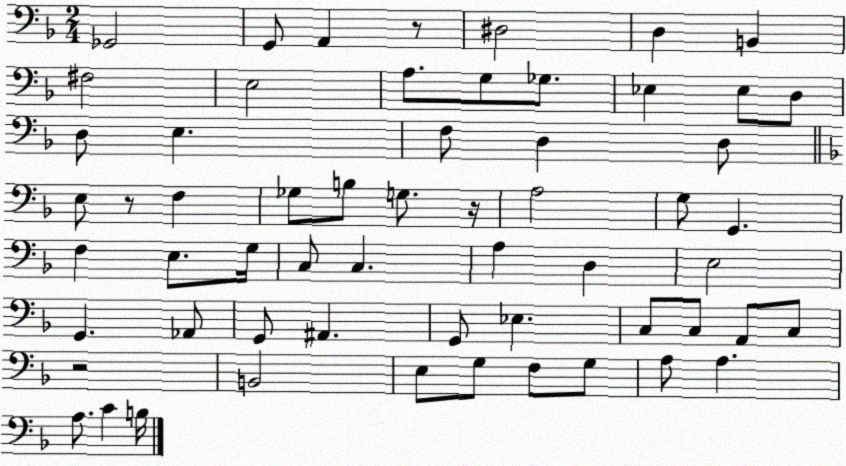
X:1
T:
M:2/4
L:1/8
K:F clef=bass
_G,,4 | G,, A,,2 z | ^D,4 | D,2 =B,,2 |
^F,4 | E,4 | A,3/2 G, _G,3/2 | _E,2 _E, D, |
D, E,3 | F, D,2 D, ||
K:F clef=bass
E, z F,2 | _G, =B, =G,3/2 z/2 | A,4 | G, G,,3 |
F,2 E,3/2 G,/2 | C, C,3 | A,2 D,2 | E,4 |
G,,3 _A,, | G,, ^A,,3 | G,, _E,3 | C, C, A,, C, |
z4 | =B,,4 | E, G, F, G, | A, A,3 |
A,3/2 C2 =B,/2 |]